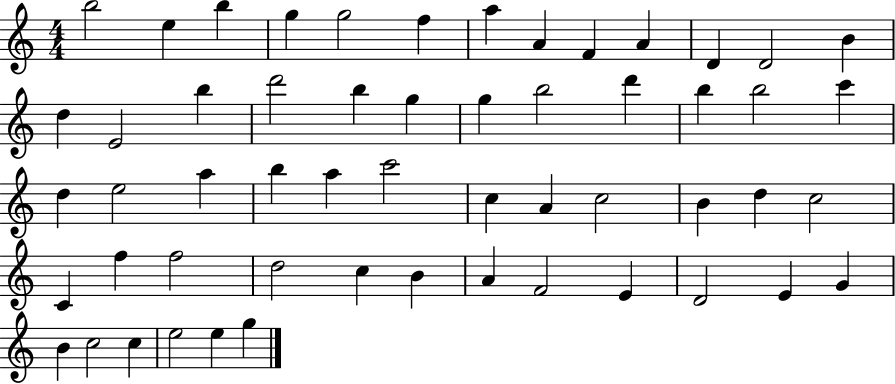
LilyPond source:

{
  \clef treble
  \numericTimeSignature
  \time 4/4
  \key c \major
  b''2 e''4 b''4 | g''4 g''2 f''4 | a''4 a'4 f'4 a'4 | d'4 d'2 b'4 | \break d''4 e'2 b''4 | d'''2 b''4 g''4 | g''4 b''2 d'''4 | b''4 b''2 c'''4 | \break d''4 e''2 a''4 | b''4 a''4 c'''2 | c''4 a'4 c''2 | b'4 d''4 c''2 | \break c'4 f''4 f''2 | d''2 c''4 b'4 | a'4 f'2 e'4 | d'2 e'4 g'4 | \break b'4 c''2 c''4 | e''2 e''4 g''4 | \bar "|."
}